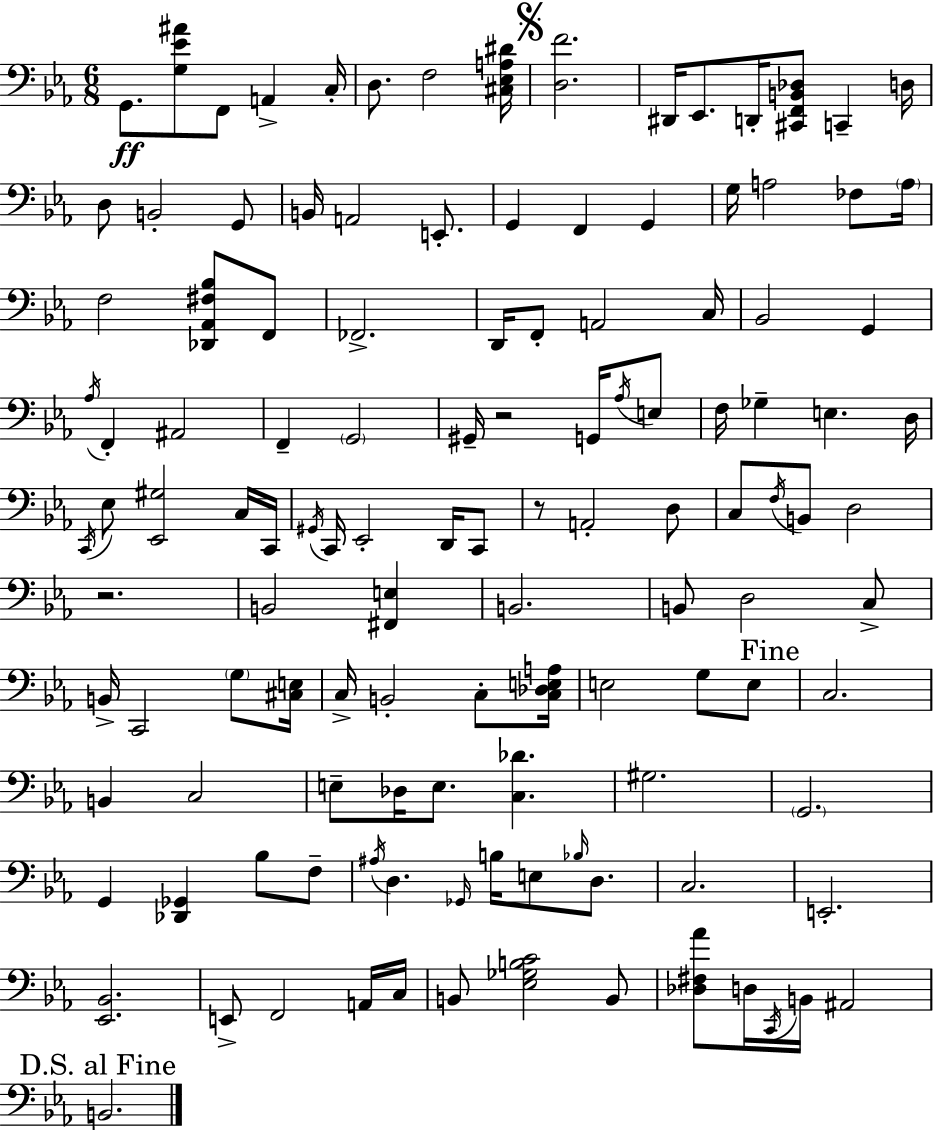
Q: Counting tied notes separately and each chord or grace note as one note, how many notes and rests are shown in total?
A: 123